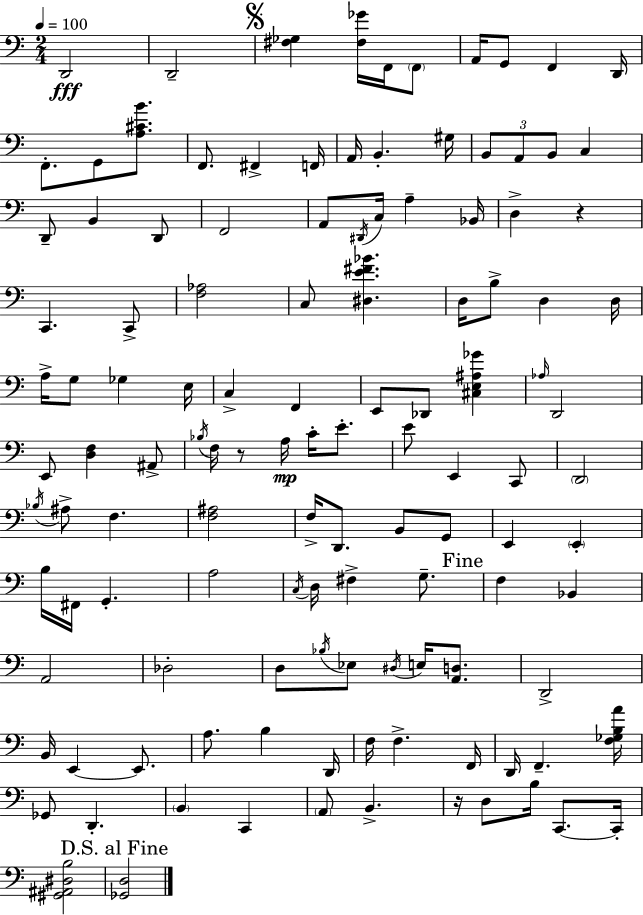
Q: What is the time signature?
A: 2/4